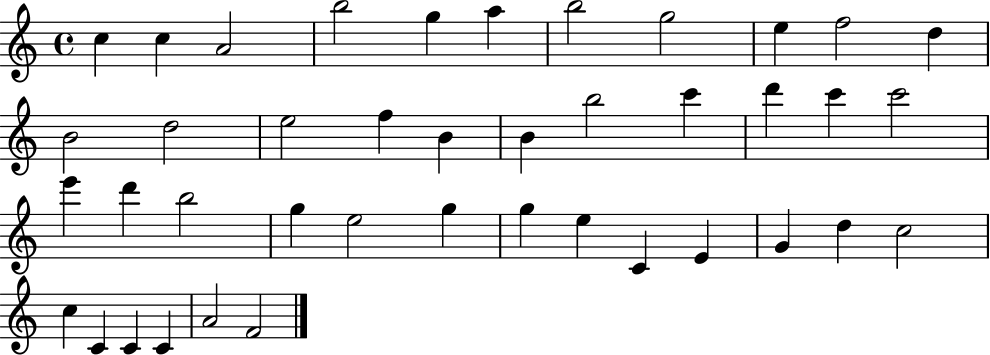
{
  \clef treble
  \time 4/4
  \defaultTimeSignature
  \key c \major
  c''4 c''4 a'2 | b''2 g''4 a''4 | b''2 g''2 | e''4 f''2 d''4 | \break b'2 d''2 | e''2 f''4 b'4 | b'4 b''2 c'''4 | d'''4 c'''4 c'''2 | \break e'''4 d'''4 b''2 | g''4 e''2 g''4 | g''4 e''4 c'4 e'4 | g'4 d''4 c''2 | \break c''4 c'4 c'4 c'4 | a'2 f'2 | \bar "|."
}